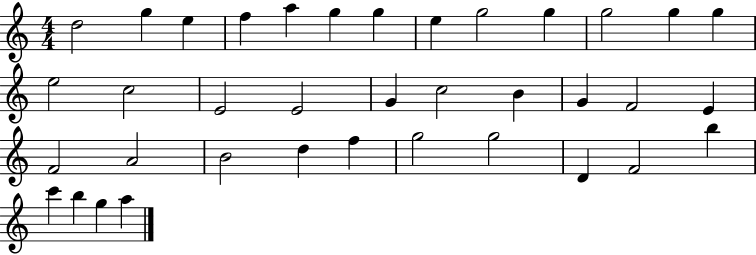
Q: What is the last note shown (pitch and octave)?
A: A5